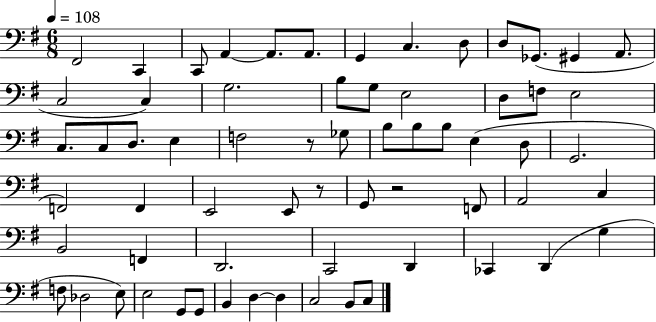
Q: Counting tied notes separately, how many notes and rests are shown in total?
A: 65